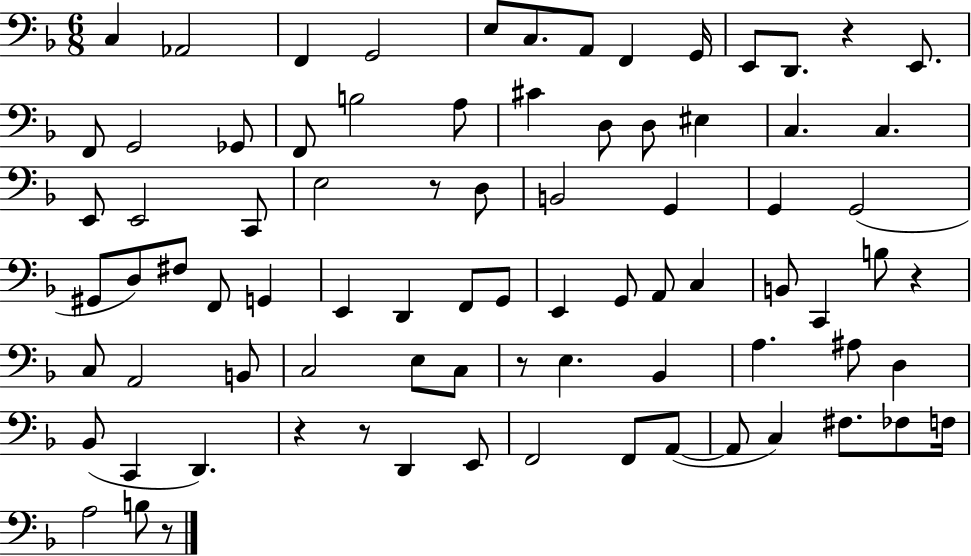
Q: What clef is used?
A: bass